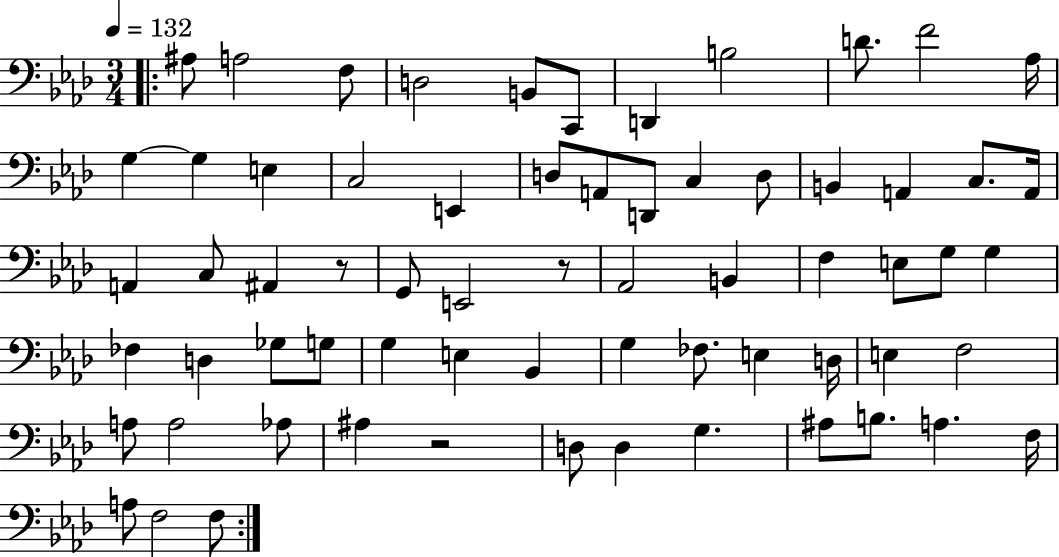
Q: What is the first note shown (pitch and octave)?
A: A#3